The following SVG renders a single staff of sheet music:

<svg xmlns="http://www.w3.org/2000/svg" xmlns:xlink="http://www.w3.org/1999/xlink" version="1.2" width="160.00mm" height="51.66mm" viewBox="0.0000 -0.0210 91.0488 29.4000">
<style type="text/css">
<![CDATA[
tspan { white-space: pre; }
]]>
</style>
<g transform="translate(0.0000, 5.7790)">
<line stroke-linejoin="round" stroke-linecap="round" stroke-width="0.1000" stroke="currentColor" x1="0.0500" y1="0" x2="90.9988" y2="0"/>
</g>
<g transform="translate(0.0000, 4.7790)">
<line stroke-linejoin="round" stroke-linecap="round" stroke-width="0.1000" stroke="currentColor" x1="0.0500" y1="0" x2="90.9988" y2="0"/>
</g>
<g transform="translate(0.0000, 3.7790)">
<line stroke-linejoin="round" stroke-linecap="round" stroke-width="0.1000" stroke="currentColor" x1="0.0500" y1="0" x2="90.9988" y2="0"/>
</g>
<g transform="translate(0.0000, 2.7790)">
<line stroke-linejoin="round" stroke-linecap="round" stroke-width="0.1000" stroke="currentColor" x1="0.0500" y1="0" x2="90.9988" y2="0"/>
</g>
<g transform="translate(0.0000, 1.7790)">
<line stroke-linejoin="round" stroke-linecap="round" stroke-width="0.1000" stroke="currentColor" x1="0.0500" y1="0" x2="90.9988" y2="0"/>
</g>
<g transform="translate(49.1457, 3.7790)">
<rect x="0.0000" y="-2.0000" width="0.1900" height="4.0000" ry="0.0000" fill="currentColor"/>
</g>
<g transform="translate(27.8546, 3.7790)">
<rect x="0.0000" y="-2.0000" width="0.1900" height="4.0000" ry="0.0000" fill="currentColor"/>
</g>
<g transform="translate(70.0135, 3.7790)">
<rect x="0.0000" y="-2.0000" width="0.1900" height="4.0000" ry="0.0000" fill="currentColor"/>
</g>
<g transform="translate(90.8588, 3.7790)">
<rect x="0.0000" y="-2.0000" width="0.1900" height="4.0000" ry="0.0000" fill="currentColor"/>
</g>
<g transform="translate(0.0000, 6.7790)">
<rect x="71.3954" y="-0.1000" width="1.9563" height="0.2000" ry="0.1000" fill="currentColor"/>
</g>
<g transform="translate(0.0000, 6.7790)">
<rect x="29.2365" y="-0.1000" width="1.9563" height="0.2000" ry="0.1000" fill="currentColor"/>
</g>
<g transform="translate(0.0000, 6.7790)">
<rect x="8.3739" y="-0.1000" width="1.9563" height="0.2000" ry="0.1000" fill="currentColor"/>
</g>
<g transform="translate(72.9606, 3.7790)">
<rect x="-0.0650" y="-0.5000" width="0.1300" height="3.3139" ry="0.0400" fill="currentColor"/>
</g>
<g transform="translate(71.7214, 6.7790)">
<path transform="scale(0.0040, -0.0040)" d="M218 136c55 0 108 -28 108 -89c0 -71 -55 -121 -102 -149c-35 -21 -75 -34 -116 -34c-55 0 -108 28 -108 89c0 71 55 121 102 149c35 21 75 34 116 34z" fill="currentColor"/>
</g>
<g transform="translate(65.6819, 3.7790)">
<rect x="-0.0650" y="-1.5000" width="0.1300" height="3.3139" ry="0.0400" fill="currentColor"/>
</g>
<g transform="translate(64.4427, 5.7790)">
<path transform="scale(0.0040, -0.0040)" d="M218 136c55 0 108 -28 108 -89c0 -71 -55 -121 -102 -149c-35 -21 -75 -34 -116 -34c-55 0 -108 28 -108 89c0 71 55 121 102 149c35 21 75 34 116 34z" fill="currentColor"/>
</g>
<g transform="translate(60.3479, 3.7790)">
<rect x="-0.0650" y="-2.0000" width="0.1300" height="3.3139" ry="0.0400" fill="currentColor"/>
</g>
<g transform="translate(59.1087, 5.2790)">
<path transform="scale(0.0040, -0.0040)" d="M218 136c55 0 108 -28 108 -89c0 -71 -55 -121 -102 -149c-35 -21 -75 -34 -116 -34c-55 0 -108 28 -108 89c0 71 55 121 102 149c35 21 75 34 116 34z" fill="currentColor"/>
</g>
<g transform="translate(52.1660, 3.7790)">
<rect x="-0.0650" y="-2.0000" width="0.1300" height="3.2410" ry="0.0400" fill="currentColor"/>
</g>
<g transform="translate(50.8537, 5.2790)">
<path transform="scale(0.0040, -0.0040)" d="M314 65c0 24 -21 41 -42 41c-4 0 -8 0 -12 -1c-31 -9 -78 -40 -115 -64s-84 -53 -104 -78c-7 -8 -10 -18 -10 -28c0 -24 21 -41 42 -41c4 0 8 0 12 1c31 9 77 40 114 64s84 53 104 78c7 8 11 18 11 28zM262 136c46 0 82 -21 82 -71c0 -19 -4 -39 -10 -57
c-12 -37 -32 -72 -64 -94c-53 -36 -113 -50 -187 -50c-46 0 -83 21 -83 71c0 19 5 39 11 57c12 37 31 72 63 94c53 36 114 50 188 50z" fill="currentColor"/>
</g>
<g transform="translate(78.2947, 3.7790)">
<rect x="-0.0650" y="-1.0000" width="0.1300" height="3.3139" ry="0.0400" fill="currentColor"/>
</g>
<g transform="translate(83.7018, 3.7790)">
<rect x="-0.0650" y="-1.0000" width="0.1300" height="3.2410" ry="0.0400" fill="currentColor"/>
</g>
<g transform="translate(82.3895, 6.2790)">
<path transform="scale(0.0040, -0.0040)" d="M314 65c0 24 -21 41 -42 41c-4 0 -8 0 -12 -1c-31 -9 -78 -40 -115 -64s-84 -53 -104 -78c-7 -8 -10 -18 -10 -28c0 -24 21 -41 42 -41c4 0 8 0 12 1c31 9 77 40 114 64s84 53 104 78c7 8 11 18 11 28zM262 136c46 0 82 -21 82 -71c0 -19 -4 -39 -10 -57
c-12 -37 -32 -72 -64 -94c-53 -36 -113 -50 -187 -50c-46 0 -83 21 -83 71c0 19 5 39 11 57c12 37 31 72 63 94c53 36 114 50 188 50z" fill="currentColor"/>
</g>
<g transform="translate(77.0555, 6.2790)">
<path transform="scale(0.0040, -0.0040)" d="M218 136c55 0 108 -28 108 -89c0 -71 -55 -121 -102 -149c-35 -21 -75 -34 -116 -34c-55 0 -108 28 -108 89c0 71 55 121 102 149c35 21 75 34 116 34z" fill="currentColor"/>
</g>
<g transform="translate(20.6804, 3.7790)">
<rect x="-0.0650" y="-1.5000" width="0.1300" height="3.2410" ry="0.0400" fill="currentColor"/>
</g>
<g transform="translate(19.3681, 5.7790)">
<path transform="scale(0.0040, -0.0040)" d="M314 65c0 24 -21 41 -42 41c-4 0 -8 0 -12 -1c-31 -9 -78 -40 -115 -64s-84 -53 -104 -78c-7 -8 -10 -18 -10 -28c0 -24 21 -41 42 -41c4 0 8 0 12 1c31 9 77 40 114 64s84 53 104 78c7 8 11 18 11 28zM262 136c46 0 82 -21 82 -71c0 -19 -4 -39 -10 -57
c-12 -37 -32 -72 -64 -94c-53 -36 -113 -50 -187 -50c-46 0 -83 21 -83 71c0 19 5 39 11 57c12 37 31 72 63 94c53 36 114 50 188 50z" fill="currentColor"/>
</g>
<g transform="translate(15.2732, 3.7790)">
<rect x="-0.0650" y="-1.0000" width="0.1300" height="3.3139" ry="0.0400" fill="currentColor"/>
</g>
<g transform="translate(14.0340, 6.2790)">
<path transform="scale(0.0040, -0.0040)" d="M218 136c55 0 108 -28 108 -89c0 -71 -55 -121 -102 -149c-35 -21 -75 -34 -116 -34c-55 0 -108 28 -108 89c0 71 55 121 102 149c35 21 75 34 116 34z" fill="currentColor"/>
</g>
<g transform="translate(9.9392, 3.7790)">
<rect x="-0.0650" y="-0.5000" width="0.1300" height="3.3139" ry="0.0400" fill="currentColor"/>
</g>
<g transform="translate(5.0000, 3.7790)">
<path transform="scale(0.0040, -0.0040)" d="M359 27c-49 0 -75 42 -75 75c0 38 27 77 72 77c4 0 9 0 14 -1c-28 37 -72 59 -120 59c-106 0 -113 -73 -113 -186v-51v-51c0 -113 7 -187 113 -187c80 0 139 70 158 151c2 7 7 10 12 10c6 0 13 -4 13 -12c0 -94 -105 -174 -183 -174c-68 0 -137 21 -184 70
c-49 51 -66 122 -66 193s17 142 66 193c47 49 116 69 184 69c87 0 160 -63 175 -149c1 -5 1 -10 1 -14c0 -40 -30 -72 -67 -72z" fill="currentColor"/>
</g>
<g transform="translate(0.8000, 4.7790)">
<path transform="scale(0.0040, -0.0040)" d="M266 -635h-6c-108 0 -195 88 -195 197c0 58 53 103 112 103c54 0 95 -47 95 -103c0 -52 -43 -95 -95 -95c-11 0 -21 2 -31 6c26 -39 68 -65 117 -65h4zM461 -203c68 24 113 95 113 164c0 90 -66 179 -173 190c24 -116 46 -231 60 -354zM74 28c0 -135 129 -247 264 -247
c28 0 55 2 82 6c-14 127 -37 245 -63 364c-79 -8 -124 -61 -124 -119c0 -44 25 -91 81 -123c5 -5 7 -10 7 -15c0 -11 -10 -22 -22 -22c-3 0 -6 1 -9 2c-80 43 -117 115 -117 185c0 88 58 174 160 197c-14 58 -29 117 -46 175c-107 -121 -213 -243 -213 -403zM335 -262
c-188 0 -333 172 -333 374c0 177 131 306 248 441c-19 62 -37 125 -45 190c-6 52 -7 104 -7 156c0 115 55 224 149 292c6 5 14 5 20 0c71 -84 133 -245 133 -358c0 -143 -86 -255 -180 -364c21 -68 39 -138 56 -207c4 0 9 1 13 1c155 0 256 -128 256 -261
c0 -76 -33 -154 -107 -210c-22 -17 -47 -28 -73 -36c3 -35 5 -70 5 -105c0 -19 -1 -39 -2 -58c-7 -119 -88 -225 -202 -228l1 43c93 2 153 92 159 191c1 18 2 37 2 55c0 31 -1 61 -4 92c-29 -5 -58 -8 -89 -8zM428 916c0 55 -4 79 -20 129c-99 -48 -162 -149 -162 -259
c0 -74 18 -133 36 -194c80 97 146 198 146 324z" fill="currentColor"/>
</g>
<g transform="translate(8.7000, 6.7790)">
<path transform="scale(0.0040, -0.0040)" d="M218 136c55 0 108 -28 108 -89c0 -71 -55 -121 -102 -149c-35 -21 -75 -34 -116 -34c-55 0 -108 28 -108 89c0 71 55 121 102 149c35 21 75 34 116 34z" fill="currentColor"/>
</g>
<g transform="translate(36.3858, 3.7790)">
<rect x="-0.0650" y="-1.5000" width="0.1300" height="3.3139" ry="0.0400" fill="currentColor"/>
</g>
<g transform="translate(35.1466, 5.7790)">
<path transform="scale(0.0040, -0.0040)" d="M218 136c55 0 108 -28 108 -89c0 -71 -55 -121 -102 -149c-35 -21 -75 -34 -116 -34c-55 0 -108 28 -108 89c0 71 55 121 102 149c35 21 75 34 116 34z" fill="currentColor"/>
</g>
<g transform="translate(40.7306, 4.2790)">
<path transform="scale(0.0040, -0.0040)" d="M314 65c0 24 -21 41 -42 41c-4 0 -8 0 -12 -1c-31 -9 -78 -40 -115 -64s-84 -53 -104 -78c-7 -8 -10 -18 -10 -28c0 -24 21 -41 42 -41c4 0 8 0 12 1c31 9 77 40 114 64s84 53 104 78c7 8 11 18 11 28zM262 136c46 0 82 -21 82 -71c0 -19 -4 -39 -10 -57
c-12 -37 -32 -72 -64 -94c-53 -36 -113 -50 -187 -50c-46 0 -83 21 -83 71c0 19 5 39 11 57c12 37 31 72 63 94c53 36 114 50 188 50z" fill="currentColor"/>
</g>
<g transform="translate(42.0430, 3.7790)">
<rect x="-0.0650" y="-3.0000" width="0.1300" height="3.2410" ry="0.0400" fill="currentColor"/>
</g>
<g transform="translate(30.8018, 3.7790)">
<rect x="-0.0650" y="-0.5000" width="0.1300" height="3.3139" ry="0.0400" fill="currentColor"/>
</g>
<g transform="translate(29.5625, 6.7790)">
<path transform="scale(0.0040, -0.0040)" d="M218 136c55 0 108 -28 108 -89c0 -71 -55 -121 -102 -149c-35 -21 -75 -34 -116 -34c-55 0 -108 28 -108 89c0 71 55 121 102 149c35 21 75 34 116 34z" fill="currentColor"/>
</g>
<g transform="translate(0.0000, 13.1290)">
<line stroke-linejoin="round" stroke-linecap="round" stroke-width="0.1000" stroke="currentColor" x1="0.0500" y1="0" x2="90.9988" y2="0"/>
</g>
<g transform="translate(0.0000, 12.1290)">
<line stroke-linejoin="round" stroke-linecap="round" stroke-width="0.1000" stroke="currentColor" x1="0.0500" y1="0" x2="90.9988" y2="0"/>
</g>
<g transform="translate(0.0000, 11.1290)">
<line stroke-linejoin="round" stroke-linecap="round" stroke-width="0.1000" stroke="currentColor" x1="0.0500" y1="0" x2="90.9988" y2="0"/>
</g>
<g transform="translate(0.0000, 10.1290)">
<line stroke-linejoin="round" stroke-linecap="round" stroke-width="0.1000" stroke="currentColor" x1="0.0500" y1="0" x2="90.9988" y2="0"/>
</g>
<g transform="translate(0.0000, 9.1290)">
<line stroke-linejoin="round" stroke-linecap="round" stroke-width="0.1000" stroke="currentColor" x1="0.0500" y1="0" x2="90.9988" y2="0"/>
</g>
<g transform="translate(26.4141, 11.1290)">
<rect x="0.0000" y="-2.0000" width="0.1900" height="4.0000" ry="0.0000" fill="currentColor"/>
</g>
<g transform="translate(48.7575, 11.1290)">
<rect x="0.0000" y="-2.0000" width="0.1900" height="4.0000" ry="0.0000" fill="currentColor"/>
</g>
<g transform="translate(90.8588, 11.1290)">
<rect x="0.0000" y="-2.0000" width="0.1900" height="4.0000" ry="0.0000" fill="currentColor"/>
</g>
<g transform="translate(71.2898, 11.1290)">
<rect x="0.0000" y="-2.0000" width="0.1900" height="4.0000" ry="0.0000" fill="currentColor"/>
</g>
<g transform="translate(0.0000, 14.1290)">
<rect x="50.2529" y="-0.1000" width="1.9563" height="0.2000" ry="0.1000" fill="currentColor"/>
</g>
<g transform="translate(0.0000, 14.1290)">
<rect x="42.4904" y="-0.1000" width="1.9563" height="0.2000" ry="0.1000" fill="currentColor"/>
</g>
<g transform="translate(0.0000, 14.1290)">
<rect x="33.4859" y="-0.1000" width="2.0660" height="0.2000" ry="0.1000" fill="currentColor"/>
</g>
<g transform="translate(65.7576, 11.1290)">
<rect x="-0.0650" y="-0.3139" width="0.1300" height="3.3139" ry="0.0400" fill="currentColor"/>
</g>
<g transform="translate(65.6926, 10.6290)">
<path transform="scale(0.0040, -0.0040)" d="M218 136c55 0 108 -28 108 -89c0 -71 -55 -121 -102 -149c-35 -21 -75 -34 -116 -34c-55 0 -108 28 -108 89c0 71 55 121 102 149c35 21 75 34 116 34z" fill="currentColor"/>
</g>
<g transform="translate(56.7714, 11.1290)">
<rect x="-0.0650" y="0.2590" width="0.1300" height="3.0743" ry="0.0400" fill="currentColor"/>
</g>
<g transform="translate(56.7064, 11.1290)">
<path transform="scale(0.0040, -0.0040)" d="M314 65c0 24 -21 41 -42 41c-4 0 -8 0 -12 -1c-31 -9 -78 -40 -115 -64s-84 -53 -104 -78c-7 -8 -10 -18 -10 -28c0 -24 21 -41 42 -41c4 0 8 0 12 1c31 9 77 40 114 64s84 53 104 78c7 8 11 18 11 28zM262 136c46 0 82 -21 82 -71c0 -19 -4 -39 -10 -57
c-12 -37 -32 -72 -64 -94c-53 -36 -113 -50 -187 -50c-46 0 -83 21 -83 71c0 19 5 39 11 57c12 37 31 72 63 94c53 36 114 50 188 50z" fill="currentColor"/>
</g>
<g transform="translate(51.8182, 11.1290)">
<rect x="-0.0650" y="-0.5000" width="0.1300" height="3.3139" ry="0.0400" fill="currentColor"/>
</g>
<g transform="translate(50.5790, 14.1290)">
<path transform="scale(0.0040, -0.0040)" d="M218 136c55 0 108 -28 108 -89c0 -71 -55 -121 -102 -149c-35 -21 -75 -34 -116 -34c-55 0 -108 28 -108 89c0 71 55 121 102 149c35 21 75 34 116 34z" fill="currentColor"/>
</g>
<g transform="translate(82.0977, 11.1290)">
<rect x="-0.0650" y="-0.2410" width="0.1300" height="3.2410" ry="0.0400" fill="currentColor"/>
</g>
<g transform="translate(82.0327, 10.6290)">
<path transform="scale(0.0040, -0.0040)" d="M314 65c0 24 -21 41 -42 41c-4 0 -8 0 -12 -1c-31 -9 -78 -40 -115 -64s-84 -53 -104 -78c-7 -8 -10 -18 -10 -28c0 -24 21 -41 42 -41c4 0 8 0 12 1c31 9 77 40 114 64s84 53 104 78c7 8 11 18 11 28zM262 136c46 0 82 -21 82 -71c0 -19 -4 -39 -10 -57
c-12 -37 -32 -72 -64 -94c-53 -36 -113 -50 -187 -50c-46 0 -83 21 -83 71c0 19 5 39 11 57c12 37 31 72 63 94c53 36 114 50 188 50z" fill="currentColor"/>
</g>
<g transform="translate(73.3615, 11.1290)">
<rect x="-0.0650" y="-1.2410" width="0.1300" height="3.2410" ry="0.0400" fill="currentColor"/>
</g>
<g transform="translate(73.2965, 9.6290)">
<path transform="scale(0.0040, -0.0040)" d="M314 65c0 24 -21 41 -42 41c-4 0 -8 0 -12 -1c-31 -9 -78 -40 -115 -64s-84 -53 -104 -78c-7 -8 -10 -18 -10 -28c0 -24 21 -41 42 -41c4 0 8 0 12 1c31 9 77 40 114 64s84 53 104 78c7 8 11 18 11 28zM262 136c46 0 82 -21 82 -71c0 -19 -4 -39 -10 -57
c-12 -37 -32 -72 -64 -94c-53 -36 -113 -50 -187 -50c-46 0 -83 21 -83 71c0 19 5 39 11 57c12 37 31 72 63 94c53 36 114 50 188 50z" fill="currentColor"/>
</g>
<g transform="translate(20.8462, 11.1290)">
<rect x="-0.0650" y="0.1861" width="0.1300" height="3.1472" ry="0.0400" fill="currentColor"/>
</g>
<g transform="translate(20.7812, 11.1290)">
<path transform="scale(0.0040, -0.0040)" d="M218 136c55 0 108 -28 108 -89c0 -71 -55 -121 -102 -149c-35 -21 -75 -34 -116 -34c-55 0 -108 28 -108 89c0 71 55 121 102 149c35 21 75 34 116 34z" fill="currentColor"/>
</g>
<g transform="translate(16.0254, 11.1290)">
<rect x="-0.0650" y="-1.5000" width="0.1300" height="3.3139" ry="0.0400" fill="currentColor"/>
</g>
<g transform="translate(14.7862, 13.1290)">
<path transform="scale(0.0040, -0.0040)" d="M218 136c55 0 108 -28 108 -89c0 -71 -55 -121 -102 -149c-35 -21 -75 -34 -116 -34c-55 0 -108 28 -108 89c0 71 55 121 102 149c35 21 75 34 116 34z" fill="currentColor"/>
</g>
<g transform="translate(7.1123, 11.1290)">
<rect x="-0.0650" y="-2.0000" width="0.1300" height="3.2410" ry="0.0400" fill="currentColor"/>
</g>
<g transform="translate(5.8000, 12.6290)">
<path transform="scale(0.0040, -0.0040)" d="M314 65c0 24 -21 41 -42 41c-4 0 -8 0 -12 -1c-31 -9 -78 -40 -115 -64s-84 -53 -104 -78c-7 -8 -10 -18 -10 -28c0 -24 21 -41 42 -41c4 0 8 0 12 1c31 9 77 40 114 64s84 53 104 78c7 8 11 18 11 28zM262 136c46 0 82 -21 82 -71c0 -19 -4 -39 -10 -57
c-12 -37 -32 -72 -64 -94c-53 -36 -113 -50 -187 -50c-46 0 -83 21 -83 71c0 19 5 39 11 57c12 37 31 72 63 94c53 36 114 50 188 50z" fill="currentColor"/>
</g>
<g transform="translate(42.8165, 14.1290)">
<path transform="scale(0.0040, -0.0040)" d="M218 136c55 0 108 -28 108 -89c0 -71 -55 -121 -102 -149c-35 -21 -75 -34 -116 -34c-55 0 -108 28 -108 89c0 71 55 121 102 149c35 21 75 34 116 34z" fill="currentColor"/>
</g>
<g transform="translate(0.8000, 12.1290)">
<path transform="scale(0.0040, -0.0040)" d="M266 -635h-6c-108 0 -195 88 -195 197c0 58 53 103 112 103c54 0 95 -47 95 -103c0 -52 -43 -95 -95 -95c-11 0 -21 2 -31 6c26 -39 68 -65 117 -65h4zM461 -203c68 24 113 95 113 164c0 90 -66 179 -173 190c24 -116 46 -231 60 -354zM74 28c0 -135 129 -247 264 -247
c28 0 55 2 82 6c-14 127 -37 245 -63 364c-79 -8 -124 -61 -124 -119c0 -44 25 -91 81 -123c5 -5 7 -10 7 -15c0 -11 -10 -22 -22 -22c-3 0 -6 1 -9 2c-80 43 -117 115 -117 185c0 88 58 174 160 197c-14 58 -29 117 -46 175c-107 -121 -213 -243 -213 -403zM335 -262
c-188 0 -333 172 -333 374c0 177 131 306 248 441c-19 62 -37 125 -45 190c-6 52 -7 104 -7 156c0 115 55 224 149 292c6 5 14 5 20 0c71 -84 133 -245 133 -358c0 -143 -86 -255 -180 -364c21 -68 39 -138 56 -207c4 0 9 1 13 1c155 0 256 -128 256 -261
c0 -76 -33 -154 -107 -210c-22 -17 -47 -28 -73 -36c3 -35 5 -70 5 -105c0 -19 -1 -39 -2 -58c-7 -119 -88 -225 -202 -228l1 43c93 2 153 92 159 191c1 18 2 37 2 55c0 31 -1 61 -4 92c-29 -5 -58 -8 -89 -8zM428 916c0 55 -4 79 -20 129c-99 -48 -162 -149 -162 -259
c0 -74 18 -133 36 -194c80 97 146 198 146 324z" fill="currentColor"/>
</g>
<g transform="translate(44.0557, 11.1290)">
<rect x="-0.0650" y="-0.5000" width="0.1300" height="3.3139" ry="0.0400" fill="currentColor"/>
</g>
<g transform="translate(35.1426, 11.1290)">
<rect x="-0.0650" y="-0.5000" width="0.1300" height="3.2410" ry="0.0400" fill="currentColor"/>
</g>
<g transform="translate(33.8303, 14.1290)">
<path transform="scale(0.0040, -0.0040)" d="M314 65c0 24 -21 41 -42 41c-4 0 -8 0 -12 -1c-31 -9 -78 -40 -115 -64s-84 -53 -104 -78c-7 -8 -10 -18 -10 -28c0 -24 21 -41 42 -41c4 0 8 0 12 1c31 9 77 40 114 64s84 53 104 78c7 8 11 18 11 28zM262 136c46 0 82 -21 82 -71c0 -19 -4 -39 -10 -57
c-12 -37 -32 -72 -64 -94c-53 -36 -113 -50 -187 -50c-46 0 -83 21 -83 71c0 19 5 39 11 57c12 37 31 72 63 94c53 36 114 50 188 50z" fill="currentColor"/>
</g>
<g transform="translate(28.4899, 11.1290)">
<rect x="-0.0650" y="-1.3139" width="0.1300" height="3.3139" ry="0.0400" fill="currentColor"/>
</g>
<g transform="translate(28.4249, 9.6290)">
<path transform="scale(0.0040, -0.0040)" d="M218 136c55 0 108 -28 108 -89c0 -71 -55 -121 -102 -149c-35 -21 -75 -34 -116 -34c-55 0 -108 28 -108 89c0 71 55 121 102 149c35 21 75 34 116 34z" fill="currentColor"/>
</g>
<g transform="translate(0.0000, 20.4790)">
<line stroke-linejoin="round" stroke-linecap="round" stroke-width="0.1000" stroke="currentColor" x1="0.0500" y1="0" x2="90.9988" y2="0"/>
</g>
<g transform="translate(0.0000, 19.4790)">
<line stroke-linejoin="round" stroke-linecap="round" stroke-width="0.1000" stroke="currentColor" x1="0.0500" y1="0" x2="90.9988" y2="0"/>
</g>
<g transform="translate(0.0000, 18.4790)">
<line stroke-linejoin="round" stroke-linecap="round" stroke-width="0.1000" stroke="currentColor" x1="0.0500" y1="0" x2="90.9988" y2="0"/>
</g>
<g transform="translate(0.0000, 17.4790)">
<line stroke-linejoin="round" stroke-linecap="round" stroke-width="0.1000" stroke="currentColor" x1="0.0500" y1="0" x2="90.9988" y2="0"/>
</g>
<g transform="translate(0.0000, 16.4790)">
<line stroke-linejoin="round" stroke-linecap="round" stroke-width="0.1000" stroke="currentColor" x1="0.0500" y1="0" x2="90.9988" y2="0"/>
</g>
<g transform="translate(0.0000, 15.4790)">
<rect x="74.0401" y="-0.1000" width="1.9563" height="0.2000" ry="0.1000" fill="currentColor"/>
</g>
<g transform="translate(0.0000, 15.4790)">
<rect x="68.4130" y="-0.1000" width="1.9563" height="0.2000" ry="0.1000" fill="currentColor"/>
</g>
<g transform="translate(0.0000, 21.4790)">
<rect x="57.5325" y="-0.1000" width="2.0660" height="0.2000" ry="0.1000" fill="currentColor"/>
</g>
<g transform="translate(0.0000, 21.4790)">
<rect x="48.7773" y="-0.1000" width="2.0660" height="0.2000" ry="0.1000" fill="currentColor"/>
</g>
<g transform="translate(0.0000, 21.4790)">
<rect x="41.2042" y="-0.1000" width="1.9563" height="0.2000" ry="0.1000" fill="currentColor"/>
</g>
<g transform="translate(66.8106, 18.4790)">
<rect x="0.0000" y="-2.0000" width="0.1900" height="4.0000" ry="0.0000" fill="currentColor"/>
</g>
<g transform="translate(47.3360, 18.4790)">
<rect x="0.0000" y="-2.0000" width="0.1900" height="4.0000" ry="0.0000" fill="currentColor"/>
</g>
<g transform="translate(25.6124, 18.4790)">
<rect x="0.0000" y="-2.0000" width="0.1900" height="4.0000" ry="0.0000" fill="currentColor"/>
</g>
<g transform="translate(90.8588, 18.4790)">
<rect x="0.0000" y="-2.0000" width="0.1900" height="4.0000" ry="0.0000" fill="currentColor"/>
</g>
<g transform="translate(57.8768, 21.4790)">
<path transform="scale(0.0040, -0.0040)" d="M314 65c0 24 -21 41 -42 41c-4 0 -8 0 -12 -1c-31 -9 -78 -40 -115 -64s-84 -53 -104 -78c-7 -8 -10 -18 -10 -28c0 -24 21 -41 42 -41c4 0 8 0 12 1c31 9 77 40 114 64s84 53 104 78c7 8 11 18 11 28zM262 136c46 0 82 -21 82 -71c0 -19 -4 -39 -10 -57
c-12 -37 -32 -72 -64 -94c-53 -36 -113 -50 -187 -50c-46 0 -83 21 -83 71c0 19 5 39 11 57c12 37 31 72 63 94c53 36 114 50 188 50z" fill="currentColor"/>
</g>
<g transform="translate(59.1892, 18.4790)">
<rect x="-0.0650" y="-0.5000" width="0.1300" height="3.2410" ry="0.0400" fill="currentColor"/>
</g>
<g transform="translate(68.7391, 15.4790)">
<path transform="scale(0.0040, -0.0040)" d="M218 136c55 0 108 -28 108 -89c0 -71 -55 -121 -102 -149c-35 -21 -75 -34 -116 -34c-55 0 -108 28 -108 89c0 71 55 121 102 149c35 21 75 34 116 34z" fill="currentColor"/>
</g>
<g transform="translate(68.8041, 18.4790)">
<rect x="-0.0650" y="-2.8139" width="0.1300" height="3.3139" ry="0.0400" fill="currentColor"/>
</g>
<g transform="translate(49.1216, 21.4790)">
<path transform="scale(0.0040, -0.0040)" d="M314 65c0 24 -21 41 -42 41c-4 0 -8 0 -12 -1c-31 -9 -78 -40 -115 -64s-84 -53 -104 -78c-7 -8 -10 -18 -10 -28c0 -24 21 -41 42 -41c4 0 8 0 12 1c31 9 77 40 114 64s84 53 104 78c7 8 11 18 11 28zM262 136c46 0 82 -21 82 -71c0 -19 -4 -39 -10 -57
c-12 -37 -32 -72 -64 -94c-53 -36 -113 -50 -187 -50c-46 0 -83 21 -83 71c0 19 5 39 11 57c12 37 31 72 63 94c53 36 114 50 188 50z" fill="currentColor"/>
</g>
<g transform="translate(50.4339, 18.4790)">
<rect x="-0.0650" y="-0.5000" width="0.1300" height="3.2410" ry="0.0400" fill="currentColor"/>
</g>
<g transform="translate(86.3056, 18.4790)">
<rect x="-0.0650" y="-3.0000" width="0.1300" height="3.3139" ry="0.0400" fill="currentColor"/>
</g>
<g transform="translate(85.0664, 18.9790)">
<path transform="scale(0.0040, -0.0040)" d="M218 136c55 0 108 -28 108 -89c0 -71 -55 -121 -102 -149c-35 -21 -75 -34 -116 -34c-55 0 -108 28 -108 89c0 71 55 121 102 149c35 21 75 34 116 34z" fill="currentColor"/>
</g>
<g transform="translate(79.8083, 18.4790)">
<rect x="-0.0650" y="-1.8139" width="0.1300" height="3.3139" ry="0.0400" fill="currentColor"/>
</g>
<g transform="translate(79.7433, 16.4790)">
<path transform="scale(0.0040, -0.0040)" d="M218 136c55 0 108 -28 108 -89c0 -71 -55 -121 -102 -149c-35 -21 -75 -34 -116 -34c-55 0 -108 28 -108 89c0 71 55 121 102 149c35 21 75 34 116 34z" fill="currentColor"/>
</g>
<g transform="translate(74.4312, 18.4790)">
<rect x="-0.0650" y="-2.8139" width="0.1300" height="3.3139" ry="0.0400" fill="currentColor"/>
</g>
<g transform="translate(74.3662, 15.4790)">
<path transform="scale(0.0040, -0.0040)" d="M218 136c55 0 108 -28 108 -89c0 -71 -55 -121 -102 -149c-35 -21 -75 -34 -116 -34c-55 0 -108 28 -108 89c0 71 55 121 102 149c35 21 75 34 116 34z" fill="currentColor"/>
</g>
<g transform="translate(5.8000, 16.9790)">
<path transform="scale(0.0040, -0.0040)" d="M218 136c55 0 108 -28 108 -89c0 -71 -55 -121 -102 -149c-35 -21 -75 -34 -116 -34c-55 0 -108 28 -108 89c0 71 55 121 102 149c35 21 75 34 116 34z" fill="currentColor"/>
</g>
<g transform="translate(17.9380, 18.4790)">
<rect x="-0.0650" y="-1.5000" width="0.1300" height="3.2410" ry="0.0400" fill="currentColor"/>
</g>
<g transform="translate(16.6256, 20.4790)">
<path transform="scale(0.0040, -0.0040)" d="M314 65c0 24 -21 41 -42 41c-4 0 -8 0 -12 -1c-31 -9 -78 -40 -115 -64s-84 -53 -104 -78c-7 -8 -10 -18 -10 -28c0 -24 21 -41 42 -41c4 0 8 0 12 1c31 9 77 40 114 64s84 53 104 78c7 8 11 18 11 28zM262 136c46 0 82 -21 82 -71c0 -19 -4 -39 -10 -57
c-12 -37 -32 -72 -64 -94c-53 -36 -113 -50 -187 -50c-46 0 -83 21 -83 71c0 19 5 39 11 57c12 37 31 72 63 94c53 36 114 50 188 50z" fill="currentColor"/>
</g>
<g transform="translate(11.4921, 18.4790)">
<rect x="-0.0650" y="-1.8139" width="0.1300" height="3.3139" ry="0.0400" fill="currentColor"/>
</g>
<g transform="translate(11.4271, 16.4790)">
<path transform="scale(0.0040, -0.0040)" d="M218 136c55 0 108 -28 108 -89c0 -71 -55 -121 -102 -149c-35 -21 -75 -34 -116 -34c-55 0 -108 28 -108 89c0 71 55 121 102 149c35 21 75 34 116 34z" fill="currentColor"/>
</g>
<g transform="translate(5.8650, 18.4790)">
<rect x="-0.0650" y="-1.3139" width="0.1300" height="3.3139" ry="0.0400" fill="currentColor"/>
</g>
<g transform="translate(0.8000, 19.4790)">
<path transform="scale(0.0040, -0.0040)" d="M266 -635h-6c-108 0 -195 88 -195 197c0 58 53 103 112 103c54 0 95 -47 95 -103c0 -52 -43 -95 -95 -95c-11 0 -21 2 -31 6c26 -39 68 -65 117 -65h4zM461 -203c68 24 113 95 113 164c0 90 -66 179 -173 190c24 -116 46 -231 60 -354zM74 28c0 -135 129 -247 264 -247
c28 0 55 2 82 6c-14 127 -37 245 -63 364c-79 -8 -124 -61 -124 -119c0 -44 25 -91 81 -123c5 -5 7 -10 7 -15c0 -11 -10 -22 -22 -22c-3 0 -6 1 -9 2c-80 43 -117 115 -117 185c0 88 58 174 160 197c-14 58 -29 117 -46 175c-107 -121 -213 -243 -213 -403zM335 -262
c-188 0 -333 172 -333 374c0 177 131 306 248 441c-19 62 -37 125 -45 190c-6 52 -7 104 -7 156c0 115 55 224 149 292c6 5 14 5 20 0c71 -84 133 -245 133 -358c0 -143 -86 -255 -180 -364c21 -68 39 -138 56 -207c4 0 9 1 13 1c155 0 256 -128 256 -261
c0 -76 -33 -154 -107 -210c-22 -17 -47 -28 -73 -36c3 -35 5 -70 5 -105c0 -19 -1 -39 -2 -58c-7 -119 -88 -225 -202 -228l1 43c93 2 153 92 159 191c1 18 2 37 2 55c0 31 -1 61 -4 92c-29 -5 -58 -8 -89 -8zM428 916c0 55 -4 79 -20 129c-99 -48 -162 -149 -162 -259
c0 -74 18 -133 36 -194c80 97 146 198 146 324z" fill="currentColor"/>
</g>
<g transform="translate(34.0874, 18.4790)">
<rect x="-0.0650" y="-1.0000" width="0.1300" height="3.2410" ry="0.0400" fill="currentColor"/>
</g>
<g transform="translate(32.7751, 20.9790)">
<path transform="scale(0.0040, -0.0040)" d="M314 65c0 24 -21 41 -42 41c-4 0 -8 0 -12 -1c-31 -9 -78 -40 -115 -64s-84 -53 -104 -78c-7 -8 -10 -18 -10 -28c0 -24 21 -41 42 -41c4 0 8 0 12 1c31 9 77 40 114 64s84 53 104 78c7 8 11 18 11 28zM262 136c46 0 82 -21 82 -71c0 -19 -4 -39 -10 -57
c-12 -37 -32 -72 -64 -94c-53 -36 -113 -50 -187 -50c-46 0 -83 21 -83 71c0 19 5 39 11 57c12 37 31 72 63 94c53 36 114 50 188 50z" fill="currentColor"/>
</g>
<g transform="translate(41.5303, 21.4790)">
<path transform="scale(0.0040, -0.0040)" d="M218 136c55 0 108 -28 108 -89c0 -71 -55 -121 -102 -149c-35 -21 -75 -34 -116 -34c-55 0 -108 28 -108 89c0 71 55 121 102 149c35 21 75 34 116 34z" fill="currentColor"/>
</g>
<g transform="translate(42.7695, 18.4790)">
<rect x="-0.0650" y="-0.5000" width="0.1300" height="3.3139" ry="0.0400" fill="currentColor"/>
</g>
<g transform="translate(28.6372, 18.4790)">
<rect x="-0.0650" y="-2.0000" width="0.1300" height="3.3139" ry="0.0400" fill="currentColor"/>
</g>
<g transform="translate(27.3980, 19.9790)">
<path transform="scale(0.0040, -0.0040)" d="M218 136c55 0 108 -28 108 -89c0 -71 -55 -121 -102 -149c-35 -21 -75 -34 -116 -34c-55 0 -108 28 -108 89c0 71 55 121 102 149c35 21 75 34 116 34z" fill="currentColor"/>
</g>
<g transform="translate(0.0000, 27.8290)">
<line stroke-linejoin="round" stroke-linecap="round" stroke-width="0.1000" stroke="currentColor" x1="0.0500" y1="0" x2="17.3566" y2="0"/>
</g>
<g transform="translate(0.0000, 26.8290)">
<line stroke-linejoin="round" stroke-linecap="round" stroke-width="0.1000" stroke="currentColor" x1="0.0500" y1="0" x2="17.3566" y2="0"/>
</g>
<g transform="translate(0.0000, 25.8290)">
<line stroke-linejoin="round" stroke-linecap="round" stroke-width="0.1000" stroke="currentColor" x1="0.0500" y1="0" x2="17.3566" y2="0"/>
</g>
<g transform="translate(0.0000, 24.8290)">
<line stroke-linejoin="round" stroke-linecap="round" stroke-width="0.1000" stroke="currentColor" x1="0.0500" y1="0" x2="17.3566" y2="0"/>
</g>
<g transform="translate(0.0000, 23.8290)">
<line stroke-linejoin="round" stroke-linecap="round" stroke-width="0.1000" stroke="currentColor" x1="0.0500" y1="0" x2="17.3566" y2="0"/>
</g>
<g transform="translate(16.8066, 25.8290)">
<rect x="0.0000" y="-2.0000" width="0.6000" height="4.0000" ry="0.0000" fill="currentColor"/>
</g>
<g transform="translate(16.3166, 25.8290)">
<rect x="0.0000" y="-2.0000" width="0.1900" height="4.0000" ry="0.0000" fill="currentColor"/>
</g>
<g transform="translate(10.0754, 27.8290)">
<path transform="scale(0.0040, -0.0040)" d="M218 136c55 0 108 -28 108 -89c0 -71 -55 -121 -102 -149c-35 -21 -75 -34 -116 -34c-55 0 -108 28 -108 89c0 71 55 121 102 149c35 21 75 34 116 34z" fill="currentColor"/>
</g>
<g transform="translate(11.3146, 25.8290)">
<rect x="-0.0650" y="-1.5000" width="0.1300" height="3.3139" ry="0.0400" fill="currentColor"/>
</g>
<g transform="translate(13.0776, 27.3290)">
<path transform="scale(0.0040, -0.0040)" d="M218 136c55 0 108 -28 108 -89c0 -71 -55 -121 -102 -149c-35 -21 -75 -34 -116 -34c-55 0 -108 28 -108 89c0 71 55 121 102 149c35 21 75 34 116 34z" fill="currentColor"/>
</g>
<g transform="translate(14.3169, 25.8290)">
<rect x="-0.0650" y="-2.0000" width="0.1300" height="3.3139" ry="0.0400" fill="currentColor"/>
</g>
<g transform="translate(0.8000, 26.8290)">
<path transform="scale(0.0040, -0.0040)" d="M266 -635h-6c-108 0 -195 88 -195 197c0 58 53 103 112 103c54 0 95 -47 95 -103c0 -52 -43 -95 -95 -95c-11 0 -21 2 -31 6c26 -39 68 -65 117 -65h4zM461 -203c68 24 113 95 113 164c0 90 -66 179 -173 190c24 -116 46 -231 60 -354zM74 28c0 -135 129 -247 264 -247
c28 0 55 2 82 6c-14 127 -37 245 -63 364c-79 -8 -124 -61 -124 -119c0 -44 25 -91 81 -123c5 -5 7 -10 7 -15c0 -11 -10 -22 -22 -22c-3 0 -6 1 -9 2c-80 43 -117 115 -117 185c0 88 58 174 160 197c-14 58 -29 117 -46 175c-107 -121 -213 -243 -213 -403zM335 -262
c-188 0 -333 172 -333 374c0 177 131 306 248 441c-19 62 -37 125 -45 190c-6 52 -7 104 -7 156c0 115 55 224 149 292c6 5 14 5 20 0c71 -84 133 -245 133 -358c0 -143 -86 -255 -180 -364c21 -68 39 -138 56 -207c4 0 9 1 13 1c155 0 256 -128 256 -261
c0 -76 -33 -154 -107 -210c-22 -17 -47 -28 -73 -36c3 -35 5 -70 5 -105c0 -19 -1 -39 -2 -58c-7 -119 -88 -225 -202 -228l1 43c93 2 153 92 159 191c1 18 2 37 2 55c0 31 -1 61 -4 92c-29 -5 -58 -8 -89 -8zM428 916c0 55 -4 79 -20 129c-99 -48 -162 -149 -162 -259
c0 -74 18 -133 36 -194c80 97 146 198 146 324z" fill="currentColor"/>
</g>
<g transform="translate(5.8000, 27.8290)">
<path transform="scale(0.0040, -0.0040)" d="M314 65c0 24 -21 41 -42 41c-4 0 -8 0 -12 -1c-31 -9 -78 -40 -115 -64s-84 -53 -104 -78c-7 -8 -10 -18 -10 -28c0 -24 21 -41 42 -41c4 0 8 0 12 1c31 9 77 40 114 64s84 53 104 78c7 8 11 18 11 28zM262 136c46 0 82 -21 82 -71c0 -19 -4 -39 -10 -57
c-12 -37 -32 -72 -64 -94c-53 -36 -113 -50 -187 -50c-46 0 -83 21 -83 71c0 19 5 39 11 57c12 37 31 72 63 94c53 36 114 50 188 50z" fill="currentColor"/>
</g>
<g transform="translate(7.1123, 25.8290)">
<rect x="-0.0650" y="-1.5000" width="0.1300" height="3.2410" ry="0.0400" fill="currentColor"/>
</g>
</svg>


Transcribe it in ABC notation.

X:1
T:
M:C
L:1/8
K:C
C2 D2 E4 | C2 E2 A4 | F4 F2 E2 | C2 D2 D4 |
F4 E2 B2 | e2 C4 C2 | C2 B4 c2 | e4 c4 |
e2 f2 E4 | F2 D4 C2 | C4 C4 | a2 a2 f2 A2 |
E4 E2 F2 |]